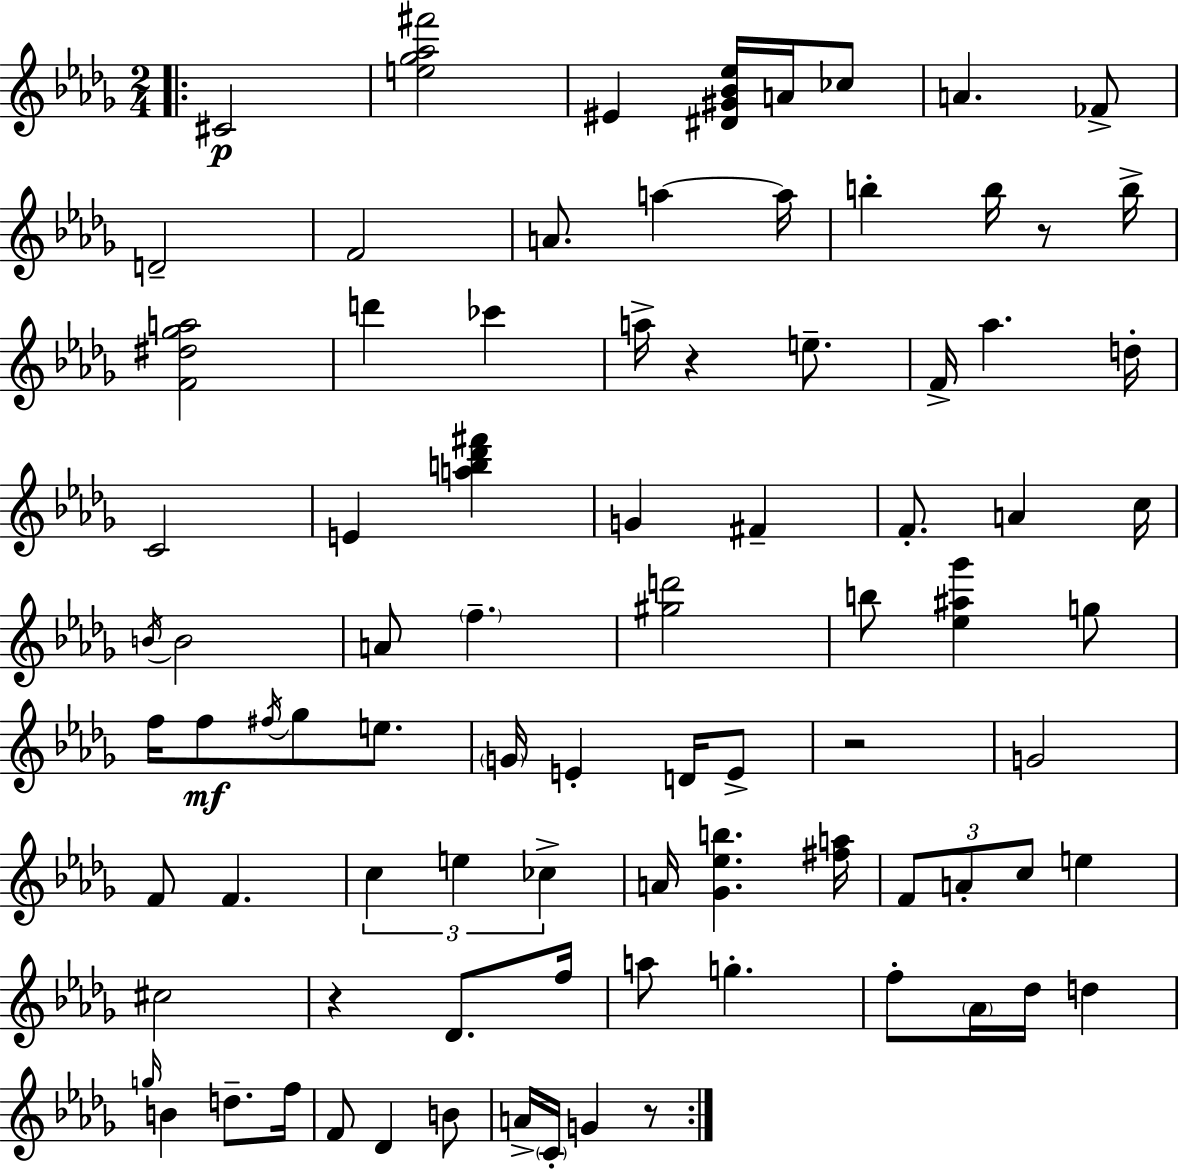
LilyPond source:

{
  \clef treble
  \numericTimeSignature
  \time 2/4
  \key bes \minor
  \repeat volta 2 { \bar ".|:" cis'2\p | <e'' ges'' aes'' fis'''>2 | eis'4 <dis' gis' bes' ees''>16 a'16 ces''8 | a'4. fes'8-> | \break d'2-- | f'2 | a'8. a''4~ a''16 | b''4-. b''16 r8 b''16-> | \break <f' dis'' ges'' a''>2 | d'''4 ces'''4 | a''16-> r4 e''8.-- | f'16-> aes''4. d''16-. | \break c'2 | e'4 <a'' b'' des''' fis'''>4 | g'4 fis'4-- | f'8.-. a'4 c''16 | \break \acciaccatura { b'16 } b'2 | a'8 \parenthesize f''4.-- | <gis'' d'''>2 | b''8 <ees'' ais'' ges'''>4 g''8 | \break f''16 f''8\mf \acciaccatura { fis''16 } ges''8 e''8. | \parenthesize g'16 e'4-. d'16 e'8-> | r2 | g'2 | \break f'8 f'4. | \tuplet 3/2 { c''4 e''4 ces''4-> } | a'16 <ges' ees'' b''>4. <fis'' a''>16 | \tuplet 3/2 { f'8 a'8-. c''8 } e''4 | \break cis''2 | r4 des'8. f''16 | a''8 g''4.-. | f''8-. \parenthesize aes'16 des''16 d''4 | \break \grace { g''16 } b'4 d''8.-- f''16 | f'8 des'4 b'8 | a'16-> \parenthesize c'16-. g'4 r8 | }
}